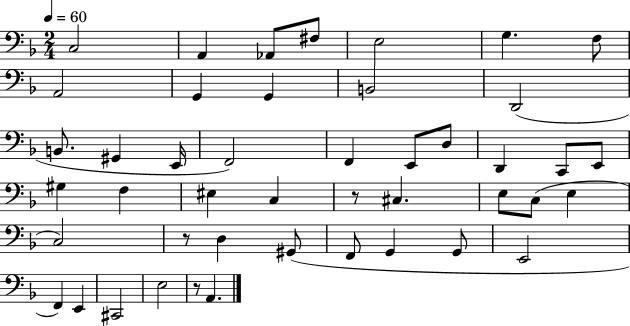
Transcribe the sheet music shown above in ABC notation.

X:1
T:
M:2/4
L:1/8
Q:1/4=60
K:F clef=bass
C,4 | A,,2 _A,, ^F, | E,4 | G,3 F, |
A,,4 | G,,2 G,,2 | =B,,4 | (D,,4 |
=B,,3/2 ^G,,2 E,,/2 | F,,4) | F,,2 E,, D, | D,,2 C,, E,, |
^G,2 F,2 | ^E,2 C,2 | z ^C,3 | E, (C, E,2 |
C,4) | z D,2 (^G,, | F,, G,,2 G,, | E,,4 |
F,,2) E,,2 | ^C,,4 | E,4 | z A,,3 |]